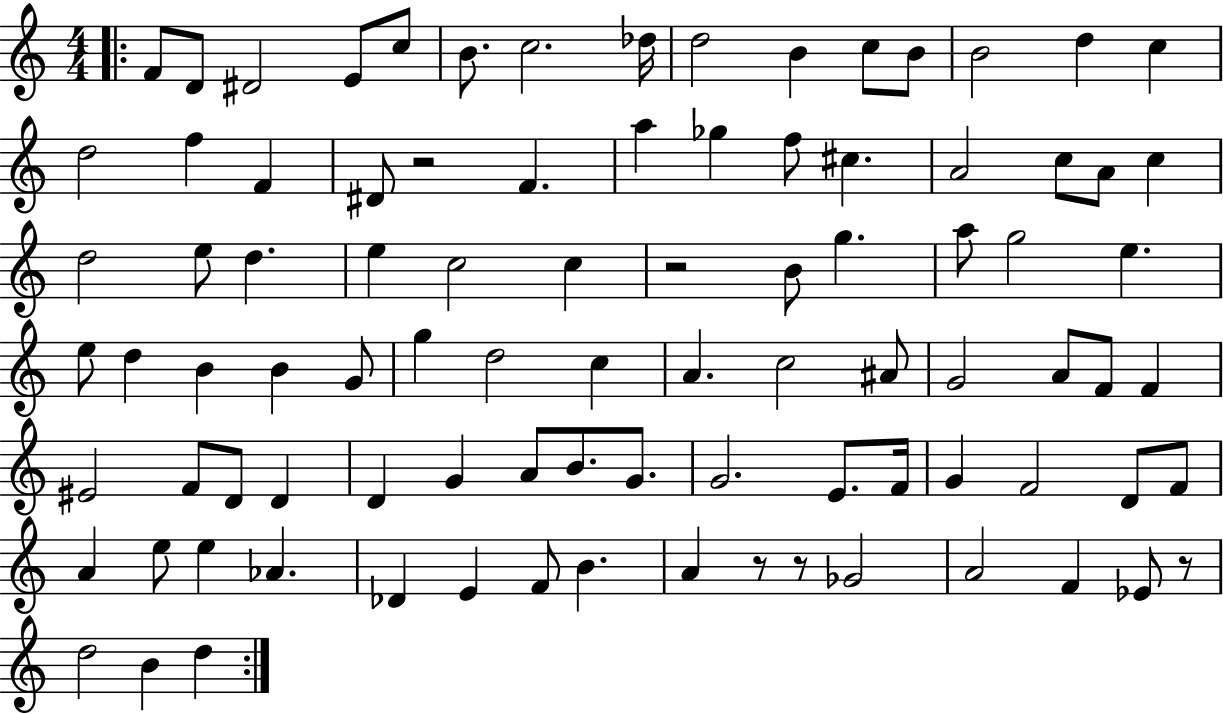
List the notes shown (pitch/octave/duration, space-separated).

F4/e D4/e D#4/h E4/e C5/e B4/e. C5/h. Db5/s D5/h B4/q C5/e B4/e B4/h D5/q C5/q D5/h F5/q F4/q D#4/e R/h F4/q. A5/q Gb5/q F5/e C#5/q. A4/h C5/e A4/e C5/q D5/h E5/e D5/q. E5/q C5/h C5/q R/h B4/e G5/q. A5/e G5/h E5/q. E5/e D5/q B4/q B4/q G4/e G5/q D5/h C5/q A4/q. C5/h A#4/e G4/h A4/e F4/e F4/q E#4/h F4/e D4/e D4/q D4/q G4/q A4/e B4/e. G4/e. G4/h. E4/e. F4/s G4/q F4/h D4/e F4/e A4/q E5/e E5/q Ab4/q. Db4/q E4/q F4/e B4/q. A4/q R/e R/e Gb4/h A4/h F4/q Eb4/e R/e D5/h B4/q D5/q